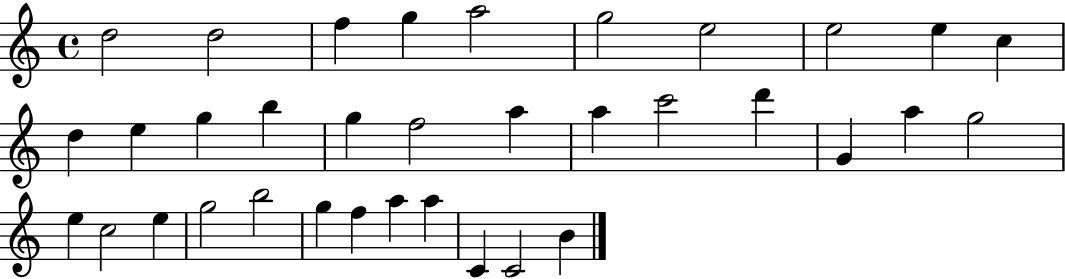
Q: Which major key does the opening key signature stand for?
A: C major